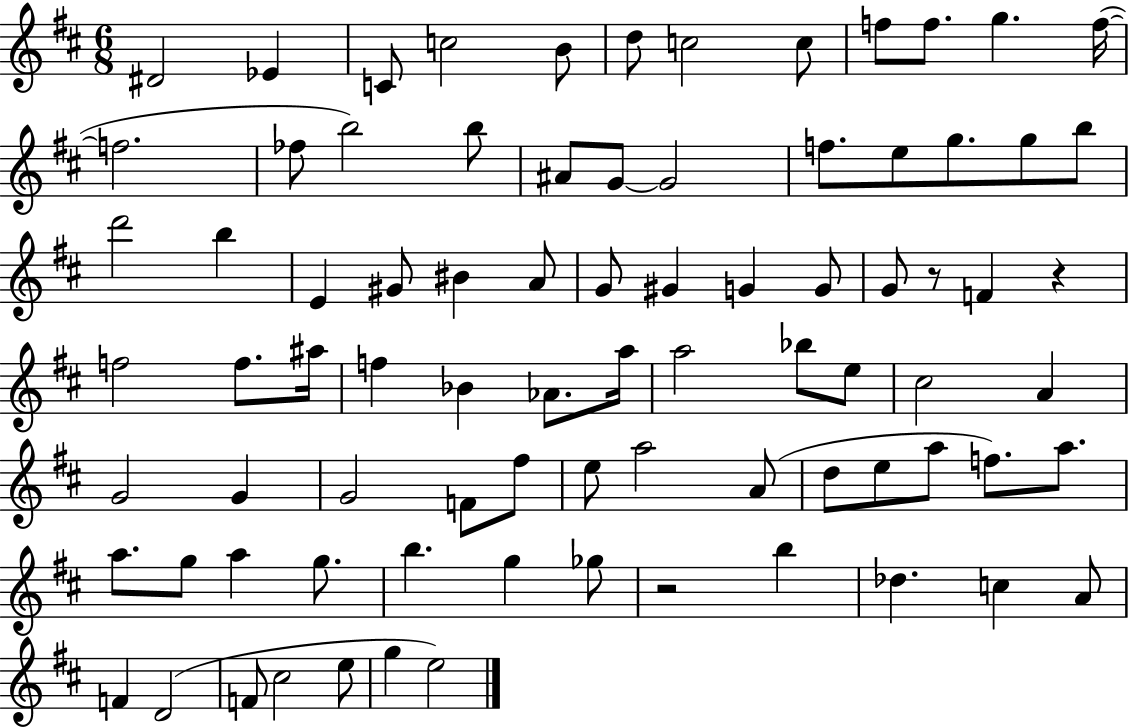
D#4/h Eb4/q C4/e C5/h B4/e D5/e C5/h C5/e F5/e F5/e. G5/q. F5/s F5/h. Fb5/e B5/h B5/e A#4/e G4/e G4/h F5/e. E5/e G5/e. G5/e B5/e D6/h B5/q E4/q G#4/e B#4/q A4/e G4/e G#4/q G4/q G4/e G4/e R/e F4/q R/q F5/h F5/e. A#5/s F5/q Bb4/q Ab4/e. A5/s A5/h Bb5/e E5/e C#5/h A4/q G4/h G4/q G4/h F4/e F#5/e E5/e A5/h A4/e D5/e E5/e A5/e F5/e. A5/e. A5/e. G5/e A5/q G5/e. B5/q. G5/q Gb5/e R/h B5/q Db5/q. C5/q A4/e F4/q D4/h F4/e C#5/h E5/e G5/q E5/h